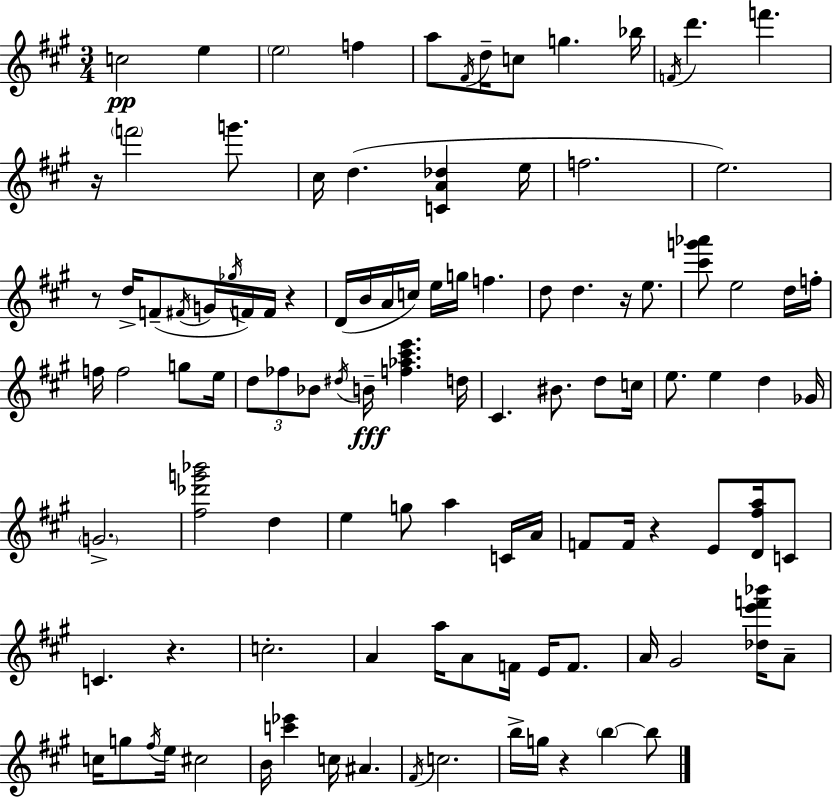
C5/h E5/q E5/h F5/q A5/e {F#4/s} D5/s C5/e G5/q. Bb5/s {F4/s} D6/q. F6/q. R/s F6/h G6/e. C#5/s D5/q. [C4,A4,Db5]/q E5/s F5/h. E5/h. R/e D5/s F4/e {F#4/s} G4/s {Gb5/s} F4/s F4/s R/q D4/s B4/s A4/s C5/s E5/s G5/s F5/q. D5/e D5/q. R/s E5/e. [C#6,G6,Ab6]/e E5/h D5/s F5/s F5/s F5/h G5/e E5/s 3(D5/e Fb5/e Bb4/e) {D#5/s} B4/s [F5,Ab5,C#6,E6]/q. D5/s C#4/q. B#4/e. D5/e C5/s E5/e. E5/q D5/q Gb4/s G4/h. [F#5,Db6,G6,Bb6]/h D5/q E5/q G5/e A5/q C4/s A4/s F4/e F4/s R/q E4/e [D4,F#5,A5]/s C4/e C4/q. R/q. C5/h. A4/q A5/s A4/e F4/s E4/s F4/e. A4/s G#4/h [Db5,E6,F6,Bb6]/s A4/e C5/s G5/e {F#5/s} E5/s C#5/h B4/s [C6,Eb6]/q C5/s A#4/q. {F#4/s} C5/h. B5/s G5/s R/q B5/q B5/e